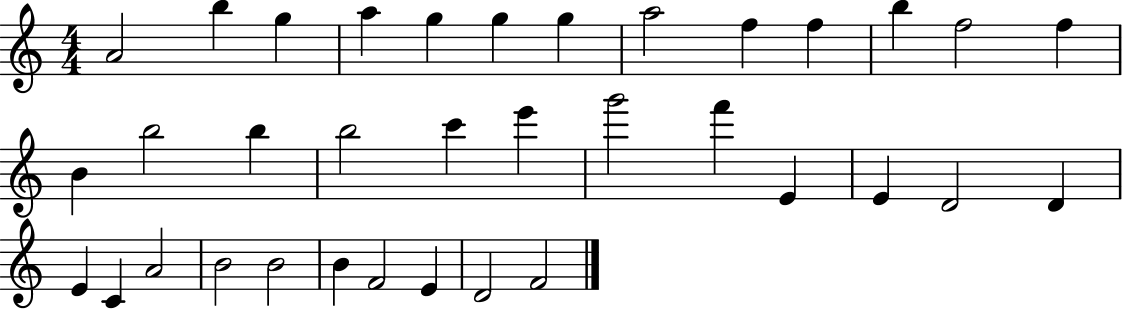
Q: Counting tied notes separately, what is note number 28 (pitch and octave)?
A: A4